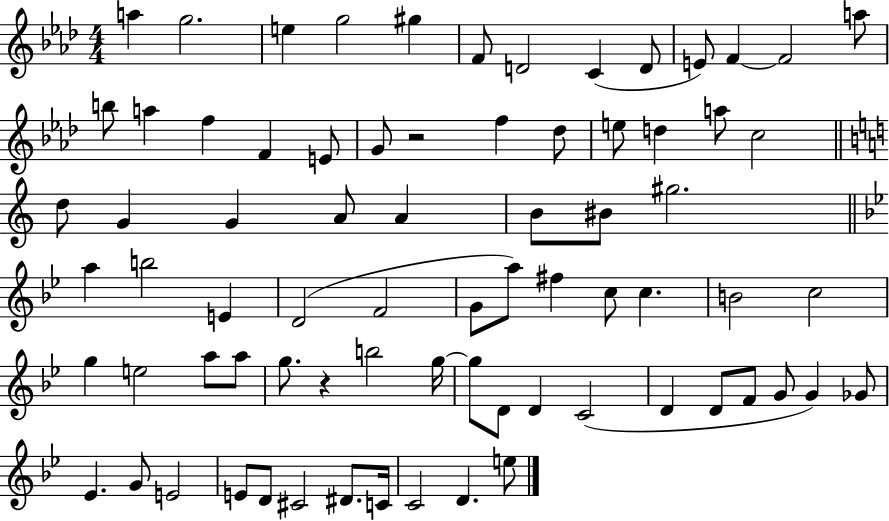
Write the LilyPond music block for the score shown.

{
  \clef treble
  \numericTimeSignature
  \time 4/4
  \key aes \major
  a''4 g''2. | e''4 g''2 gis''4 | f'8 d'2 c'4( d'8 | e'8) f'4~ f'2 a''8 | \break b''8 a''4 f''4 f'4 e'8 | g'8 r2 f''4 des''8 | e''8 d''4 a''8 c''2 | \bar "||" \break \key a \minor d''8 g'4 g'4 a'8 a'4 | b'8 bis'8 gis''2. | \bar "||" \break \key bes \major a''4 b''2 e'4 | d'2( f'2 | g'8 a''8) fis''4 c''8 c''4. | b'2 c''2 | \break g''4 e''2 a''8 a''8 | g''8. r4 b''2 g''16~ | g''8 d'8 d'4 c'2( | d'4 d'8 f'8 g'8 g'4) ges'8 | \break ees'4. g'8 e'2 | e'8 d'8 cis'2 dis'8. c'16 | c'2 d'4. e''8 | \bar "|."
}